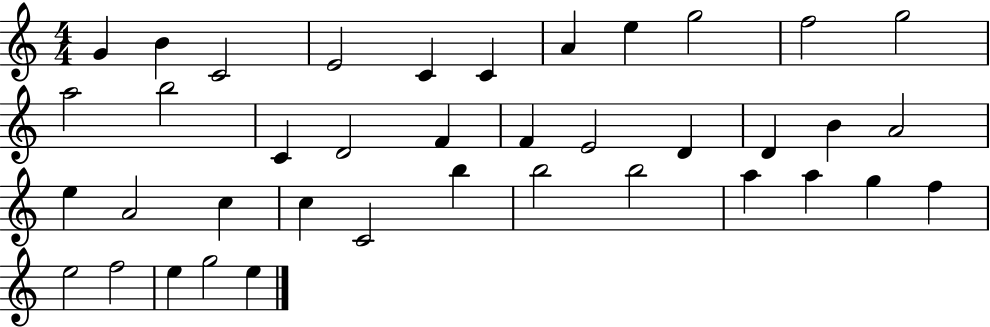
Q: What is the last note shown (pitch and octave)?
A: E5